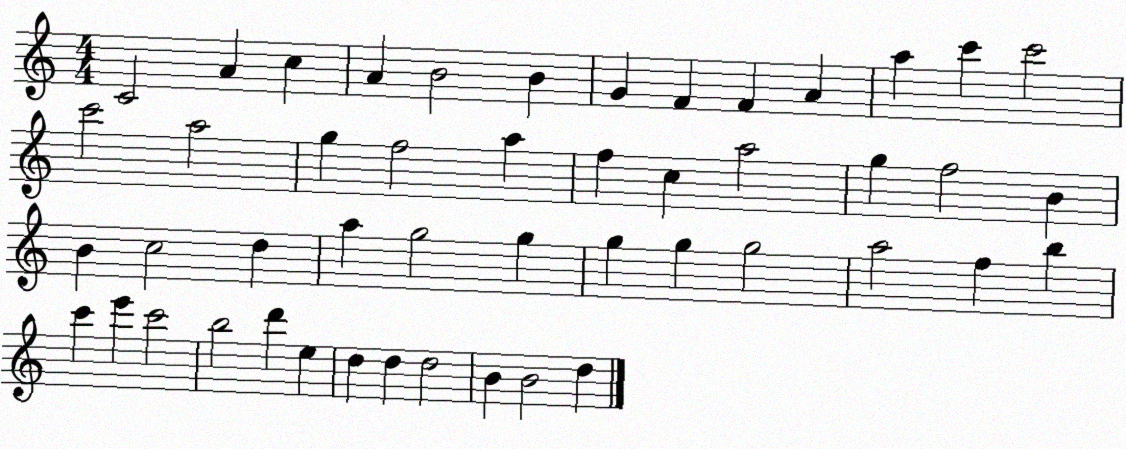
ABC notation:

X:1
T:
M:4/4
L:1/8
K:C
C4 A2 c2 | A2 B4 B2 | G2 F2 F2 A2 | a2 c'2 c'4 |
c'4 a4 | g2 f4 a2 | f2 c2 a4 | g2 f4 B2 |
B2 c4 d2 | a2 g4 g2 | g2 g2 g4 | a4 f2 b2 |
c'2 e'2 c'4 | b4 d'2 e2 | d2 d2 d4 | B2 B4 d2 |]